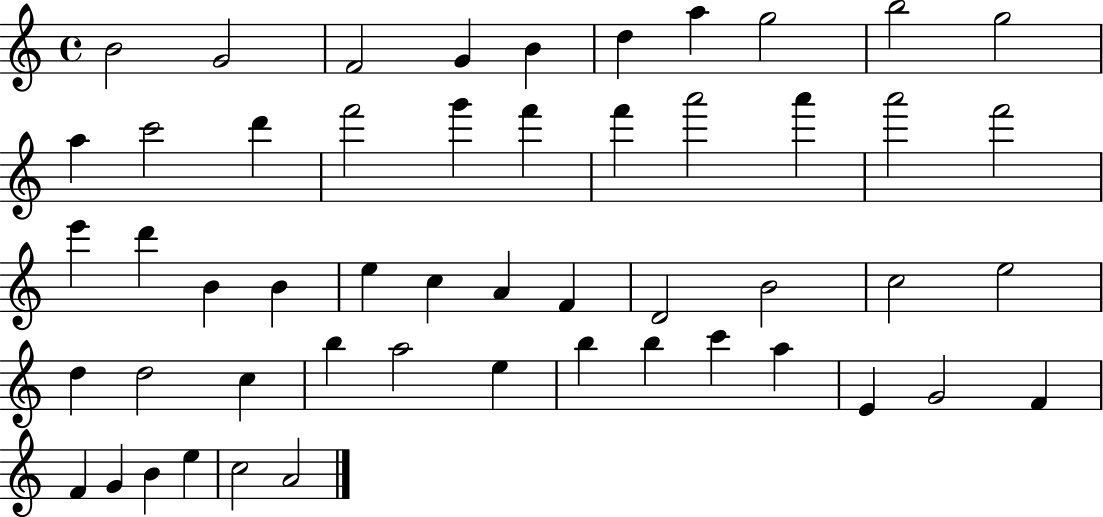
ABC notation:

X:1
T:
M:C
L:1/8
K:C
B4 G4 | F4 G2 B2 | d2 a2 g4 | b4 g4 |
a2 c'4 d'2 | f'4 g'2 f'2 | f'2 a'4 a'2 | a'4 f'4 |
e'2 d'2 B2 B2 | e2 c2 A2 F2 | D4 B4 | c4 e4 |
d2 d4 c2 | b2 a4 e2 | b2 b2 c'2 a2 | E2 G4 F2 |
F2 G2 B2 e2 | c4 A4 |]